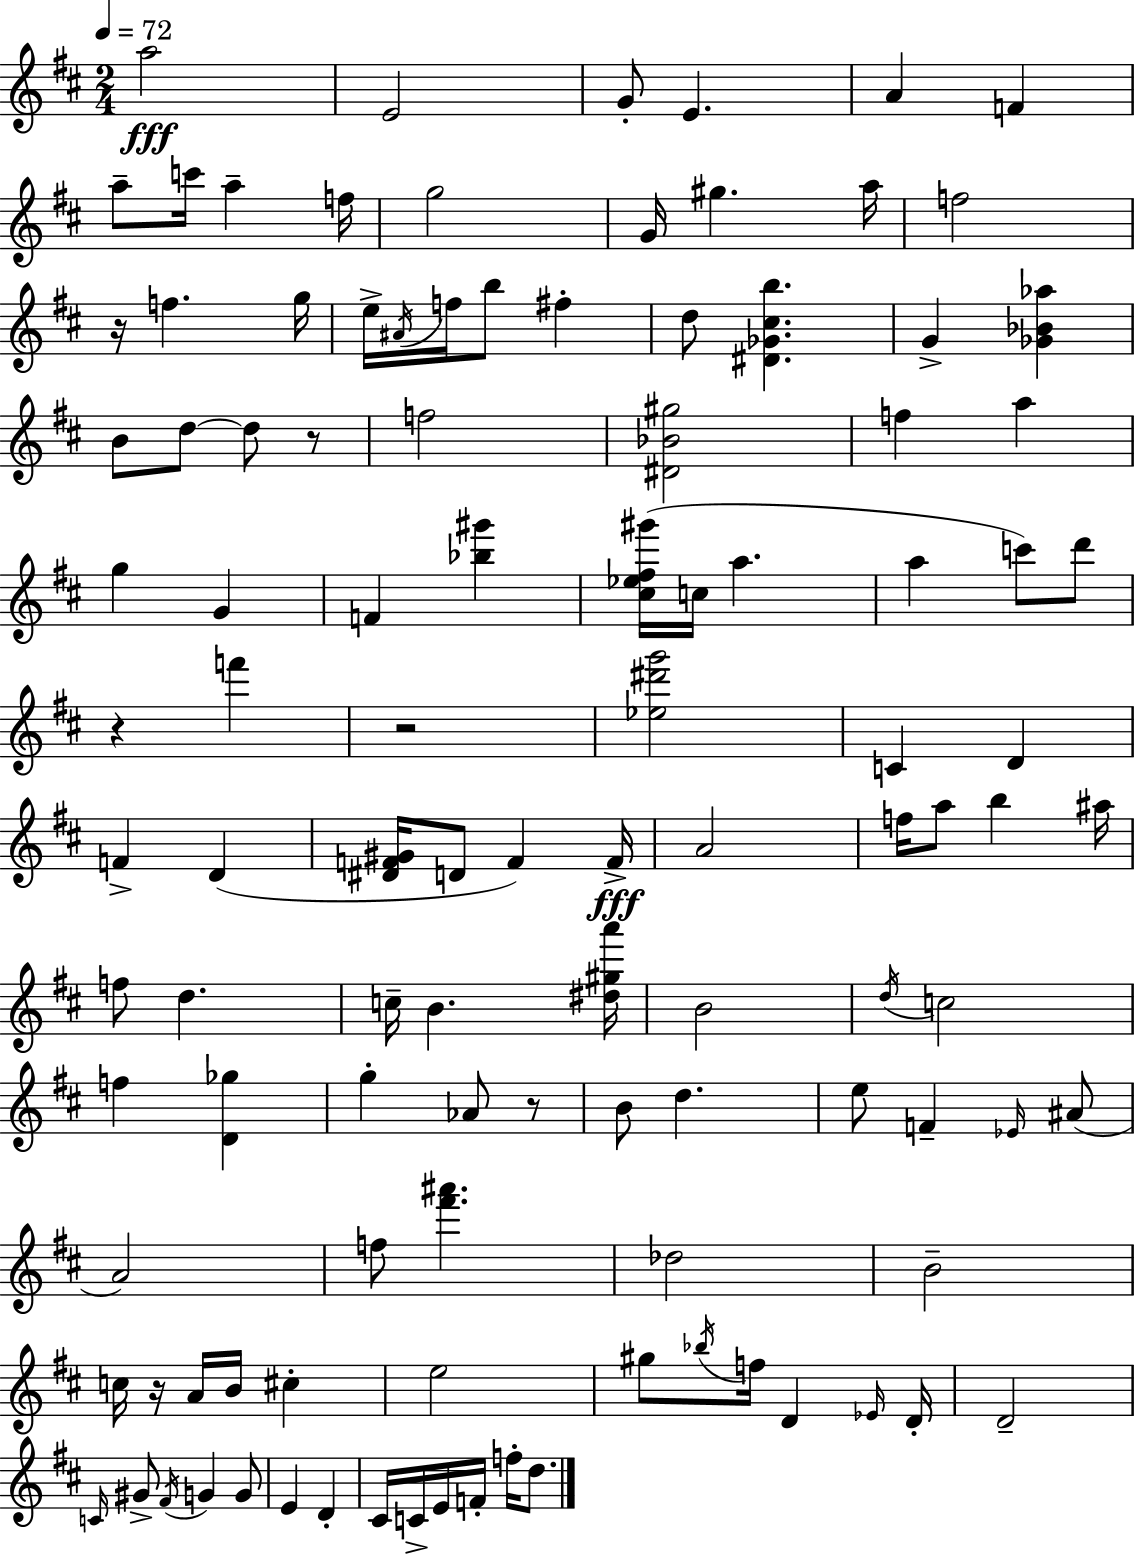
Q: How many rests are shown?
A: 6